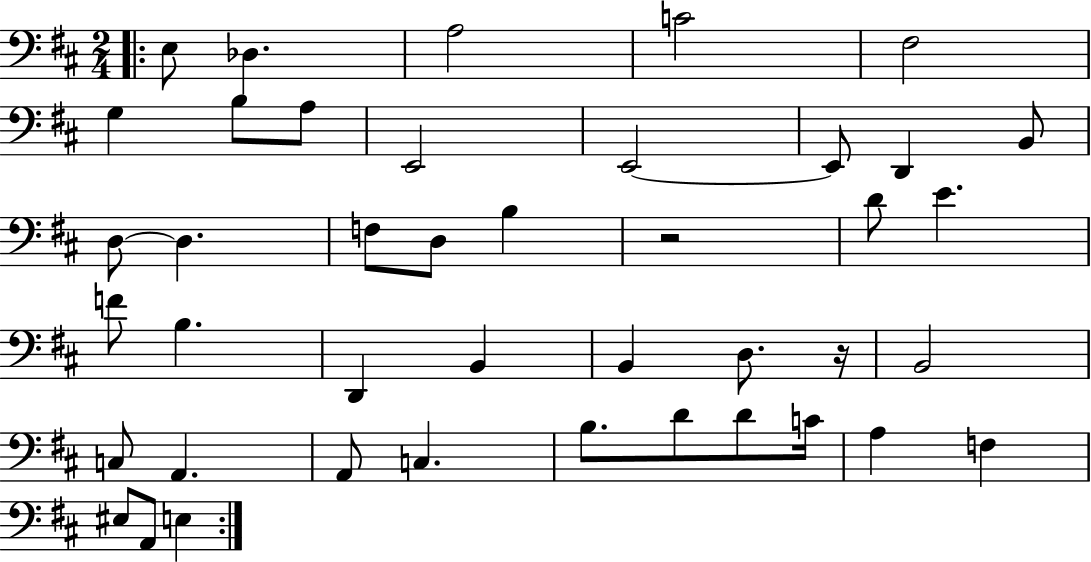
E3/e Db3/q. A3/h C4/h F#3/h G3/q B3/e A3/e E2/h E2/h E2/e D2/q B2/e D3/e D3/q. F3/e D3/e B3/q R/h D4/e E4/q. F4/e B3/q. D2/q B2/q B2/q D3/e. R/s B2/h C3/e A2/q. A2/e C3/q. B3/e. D4/e D4/e C4/s A3/q F3/q E#3/e A2/e E3/q